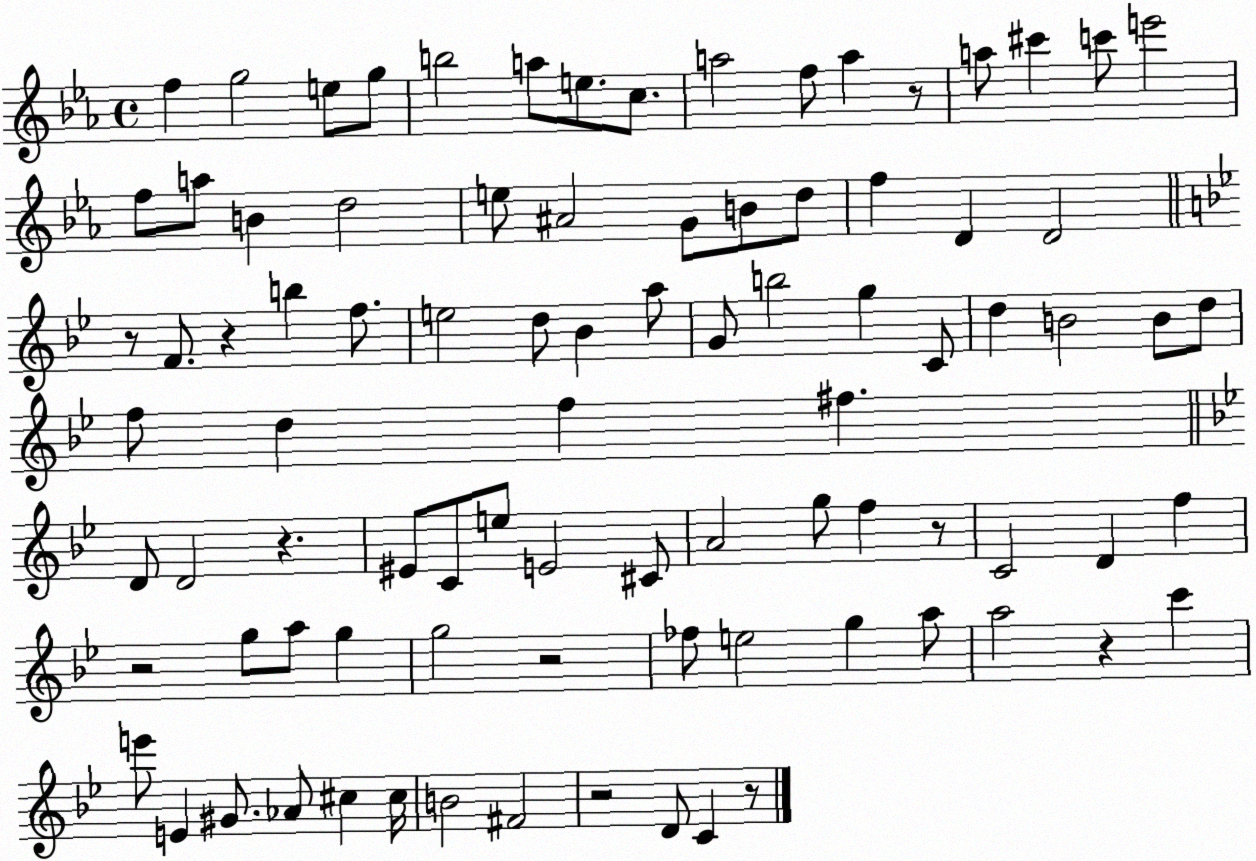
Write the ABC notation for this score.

X:1
T:
M:C
L:1/8
K:Eb
f2 g4 =e g | =b4 =a =e3/2 c3/2 | =a4 f =a2 z | =a ^c'2 =c' =e'4 |
f =a =B2 d4 | =e ^A4 G =B d | f2 D2 D4 ||
K:Bb
z F3/2 z2 =b2 f3/2 | =e4 d B2 a | G =b4 g2 C | d2 =B4 =B d |
f d2 f2 ^f3 ||
K:Gm
D D4 z3 | ^E C =e =E4 ^C | A4 g f2 z | C4 D2 f2 |
z4 g a g2 | g4 z4 | _f =e4 g2 a | a4 z2 c'2 |
=e' =E2 ^G3/2 _A ^c2 ^c/2 | =B4 ^F4 | z4 D C2 z |]